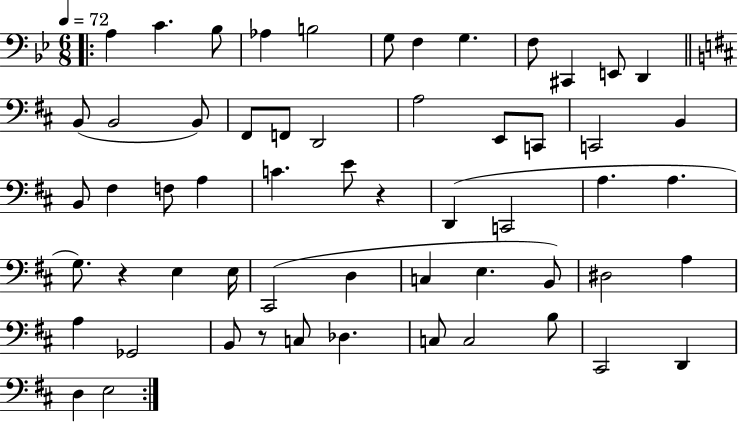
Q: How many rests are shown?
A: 3